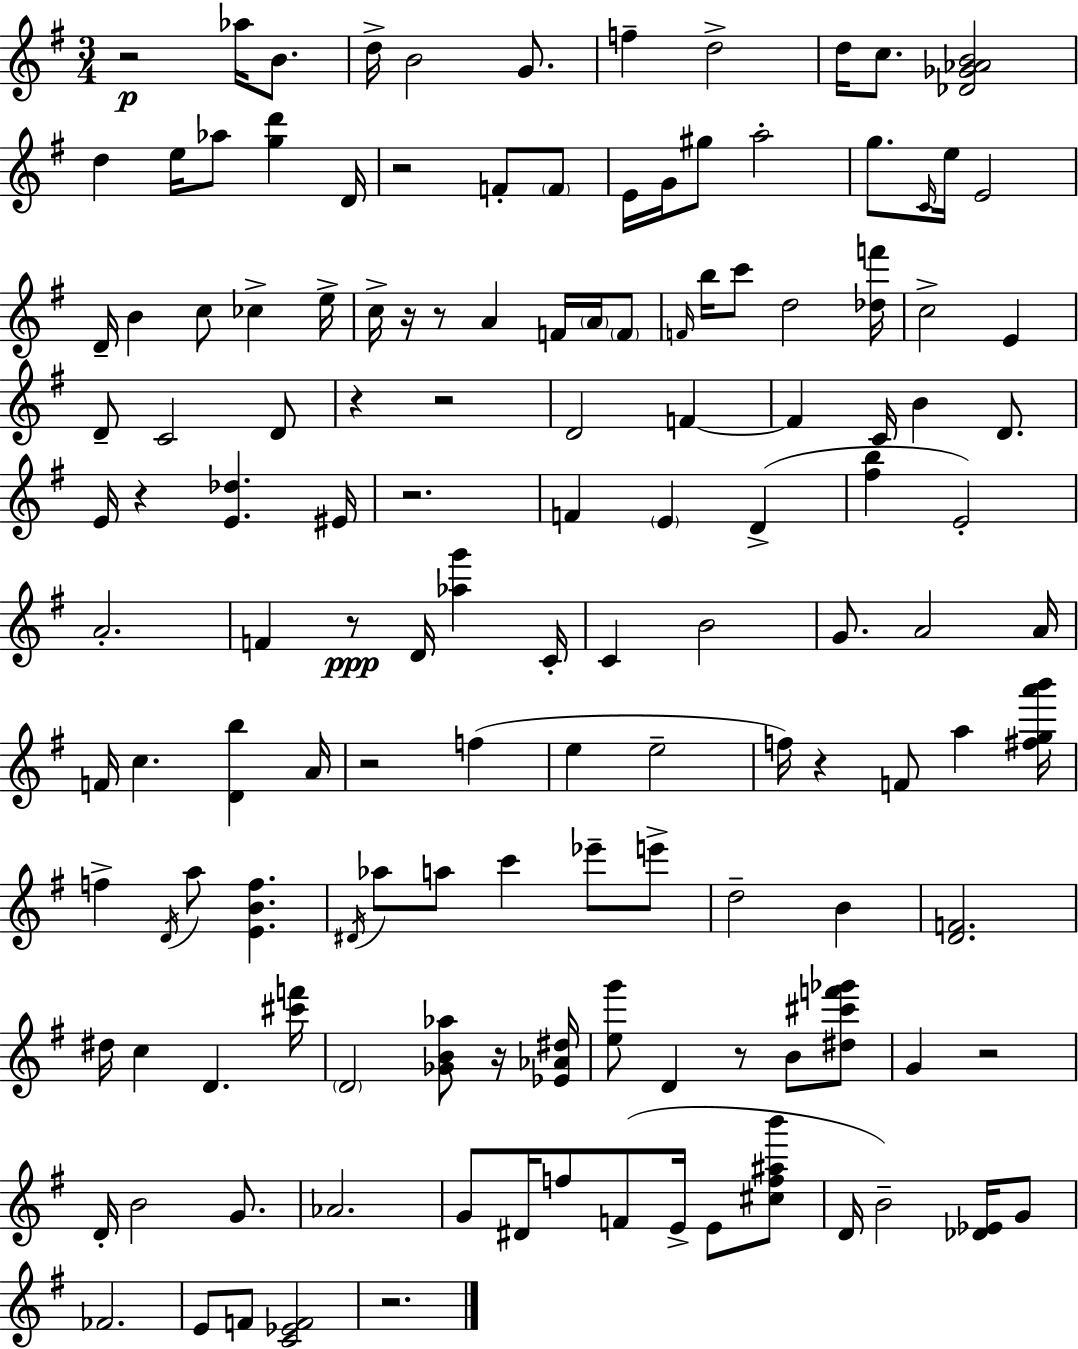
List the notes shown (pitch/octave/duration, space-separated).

R/h Ab5/s B4/e. D5/s B4/h G4/e. F5/q D5/h D5/s C5/e. [Db4,Gb4,Ab4,B4]/h D5/q E5/s Ab5/e [G5,D6]/q D4/s R/h F4/e F4/e E4/s G4/s G#5/e A5/h G5/e. {C4/s} E5/s E4/h D4/s B4/q C5/e Cb5/q E5/s C5/s R/s R/e A4/q F4/s A4/s F4/e {F4/s} B5/s C6/e D5/h [Db5,F6]/s C5/h E4/q D4/e C4/h D4/e R/q R/h D4/h F4/q F4/q C4/s B4/q D4/e. E4/s R/q [E4,Db5]/q. E#4/s R/h. F4/q E4/q D4/q [F#5,B5]/q E4/h A4/h. F4/q R/e D4/s [Ab5,G6]/q C4/s C4/q B4/h G4/e. A4/h A4/s F4/s C5/q. [D4,B5]/q A4/s R/h F5/q E5/q E5/h F5/s R/q F4/e A5/q [F#5,G5,A6,B6]/s F5/q {D4/s} A5/e [E4,B4,F5]/q. {D#4/s} Ab5/e A5/e C6/q Eb6/e E6/e D5/h B4/q [D4,F4]/h. D#5/s C5/q D4/q. [C#6,F6]/s D4/h [Gb4,B4,Ab5]/e R/s [Eb4,Ab4,D#5]/s [E5,G6]/e D4/q R/e B4/e [D#5,C#6,F6,Gb6]/e G4/q R/h D4/s B4/h G4/e. Ab4/h. G4/e D#4/s F5/e F4/e E4/s E4/e [C#5,F5,A#5,B6]/e D4/s B4/h [Db4,Eb4]/s G4/e Fb4/h. E4/e F4/e [C4,Eb4,F4]/h R/h.